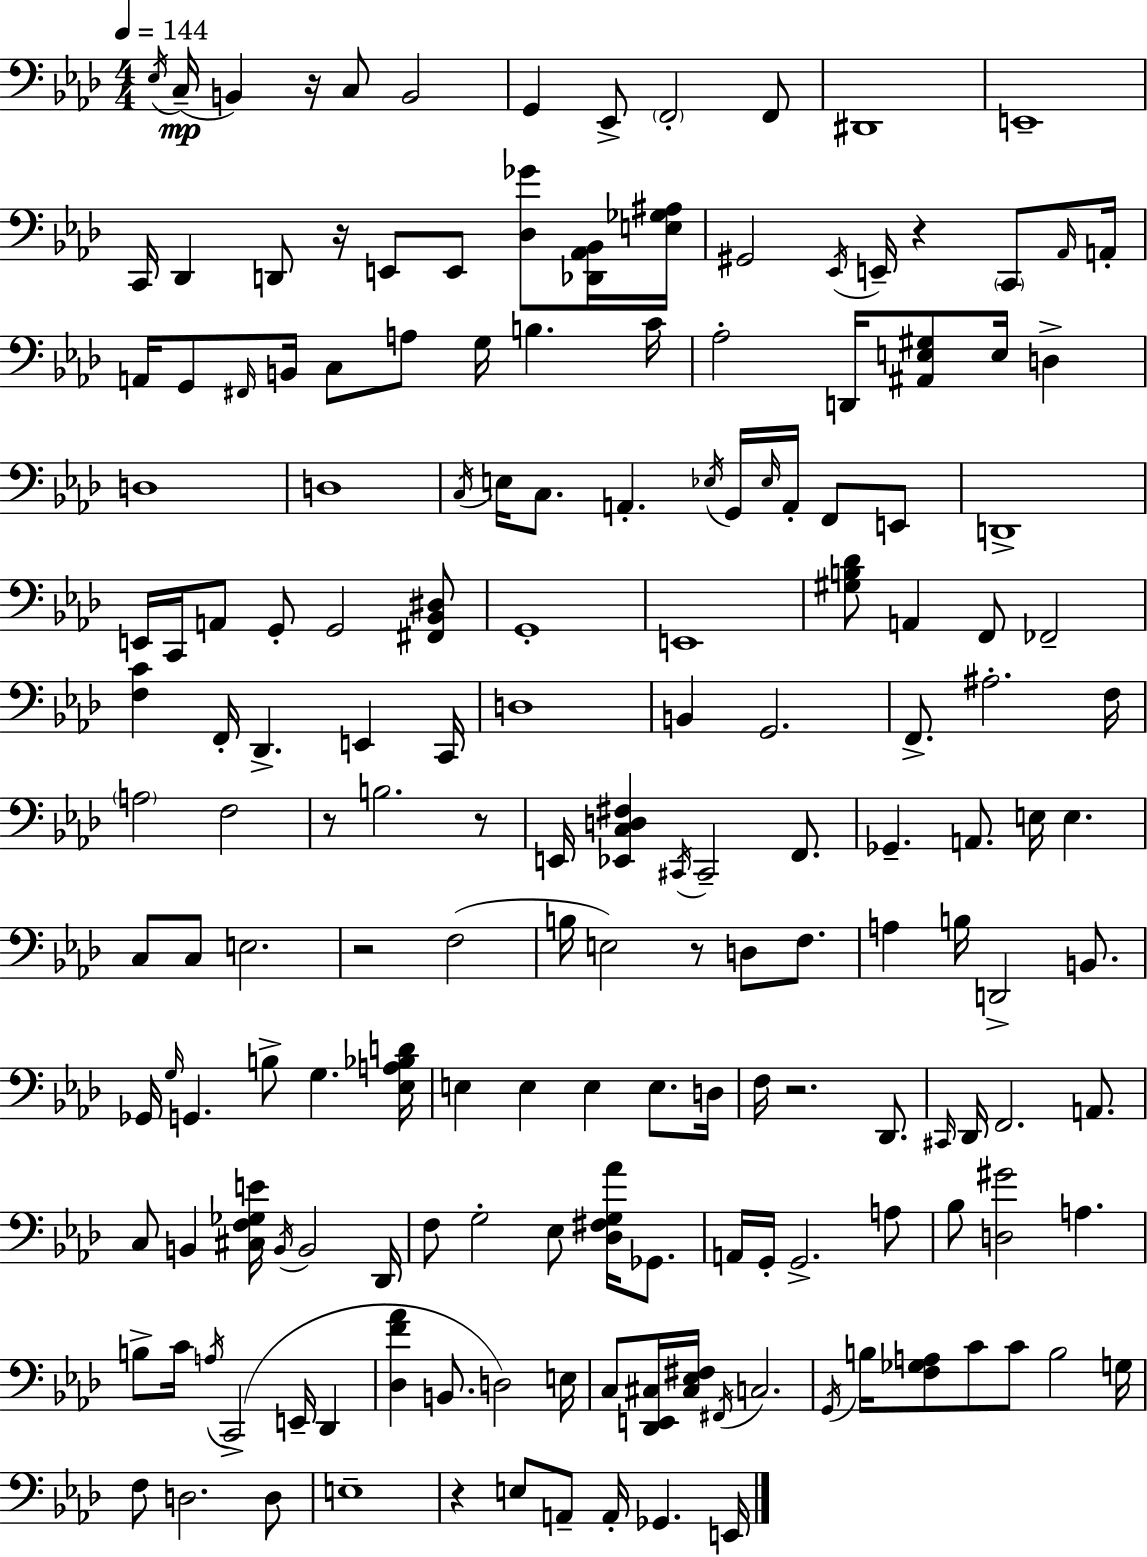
{Eb3/s} C3/s B2/q R/s C3/e B2/h G2/q Eb2/e F2/h F2/e D#2/w E2/w C2/s Db2/q D2/e R/s E2/e E2/e [Db3,Gb4]/e [Db2,Ab2,Bb2]/s [E3,Gb3,A#3]/s G#2/h {Eb2/s} E2/s R/q C2/e {Ab2/s} A2/s A2/s G2/e {F#2/s} B2/s C3/e A3/e G3/s B3/q. C4/s Ab3/h D2/s [A#2,E3,G#3]/e E3/s D3/q D3/w D3/w {C3/s} E3/s C3/e. A2/q. {Eb3/s} G2/s {Eb3/s} A2/s F2/e E2/e D2/w E2/s C2/s A2/e G2/e G2/h [F#2,Bb2,D#3]/e G2/w E2/w [G#3,B3,Db4]/e A2/q F2/e Fb2/h [F3,C4]/q F2/s Db2/q. E2/q C2/s D3/w B2/q G2/h. F2/e. A#3/h. F3/s A3/h F3/h R/e B3/h. R/e E2/s [Eb2,C3,D3,F#3]/q {C#2/s} C#2/h F2/e. Gb2/q. A2/e. E3/s E3/q. C3/e C3/e E3/h. R/h F3/h B3/s E3/h R/e D3/e F3/e. A3/q B3/s D2/h B2/e. Gb2/s {G3/s} G2/q. B3/e G3/q. [Eb3,A3,Bb3,D4]/s E3/q E3/q E3/q E3/e. D3/s F3/s R/h. Db2/e. {C#2/s} Db2/s F2/h. A2/e. C3/e B2/q [C#3,F3,Gb3,E4]/s {B2/s} B2/h Db2/s F3/e G3/h Eb3/e [Db3,F#3,G3,Ab4]/s Gb2/e. A2/s G2/s G2/h. A3/e Bb3/e [D3,G#4]/h A3/q. B3/e C4/s {A3/s} C2/h E2/s Db2/q [Db3,F4,Ab4]/q B2/e. D3/h E3/s C3/e [Db2,E2,C#3]/s [C#3,Eb3,F#3]/s {F#2/s} C3/h. {G2/s} B3/s [F3,Gb3,A3]/e C4/e C4/e B3/h G3/s F3/e D3/h. D3/e E3/w R/q E3/e A2/e A2/s Gb2/q. E2/s